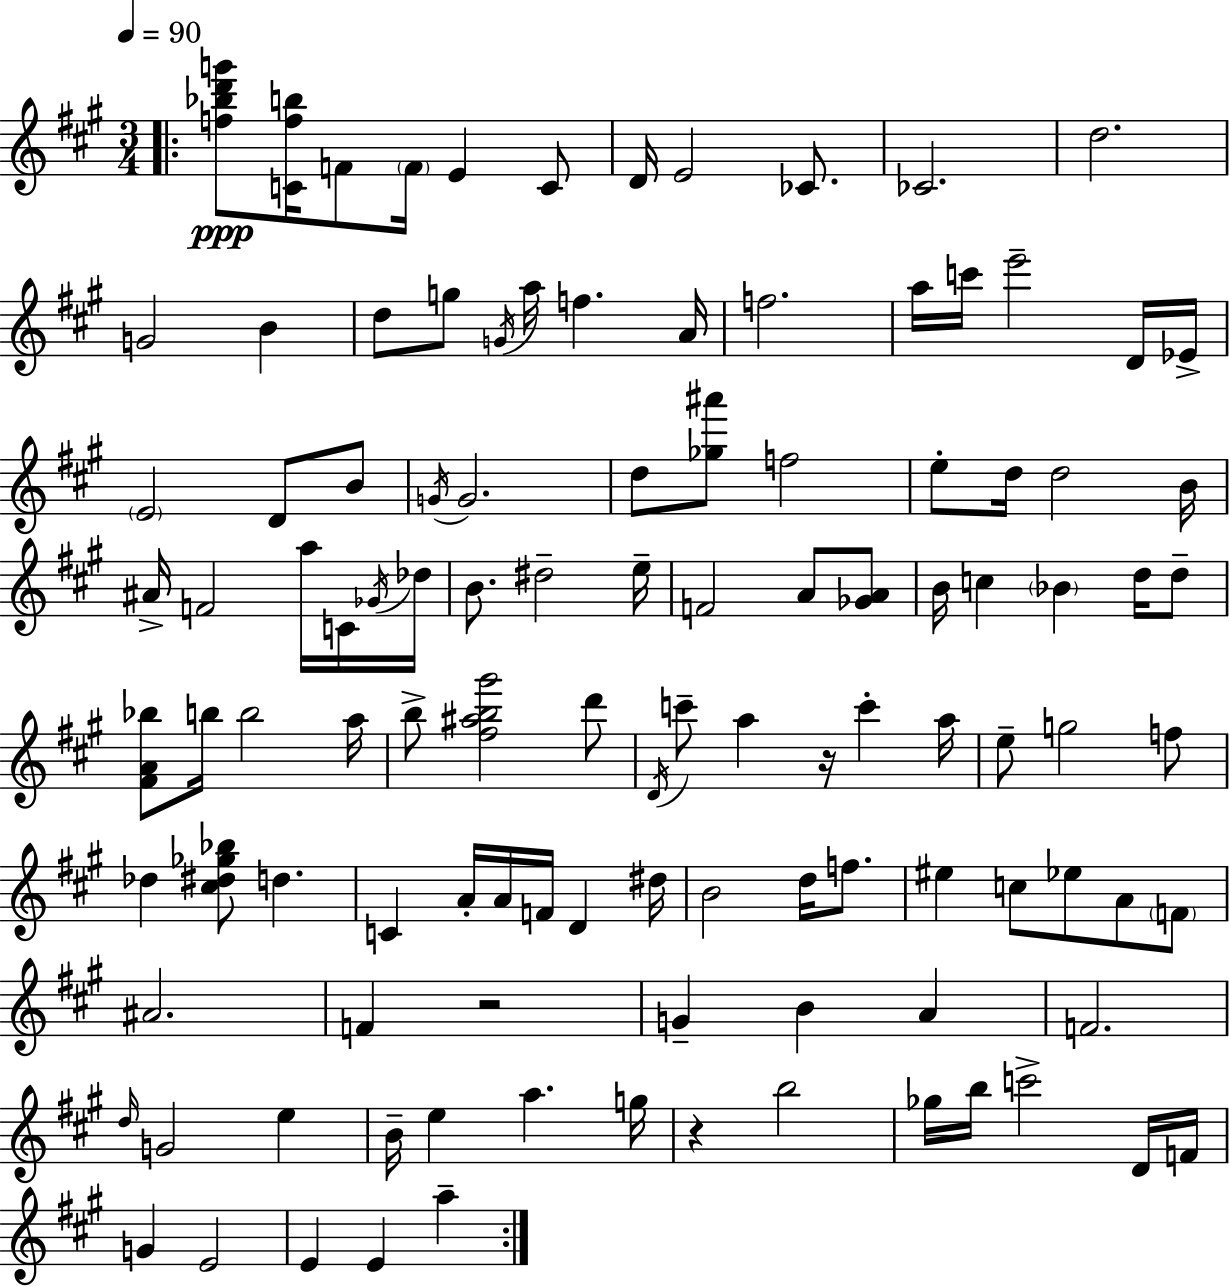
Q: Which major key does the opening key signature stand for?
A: A major